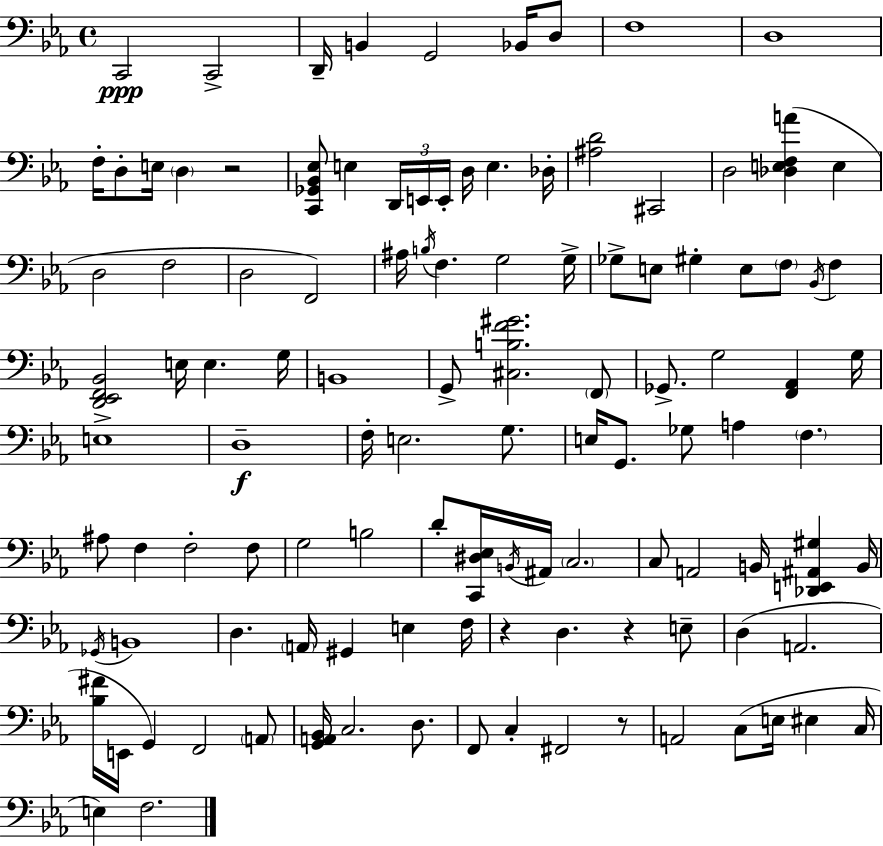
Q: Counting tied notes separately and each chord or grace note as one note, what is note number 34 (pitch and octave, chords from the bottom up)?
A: G3